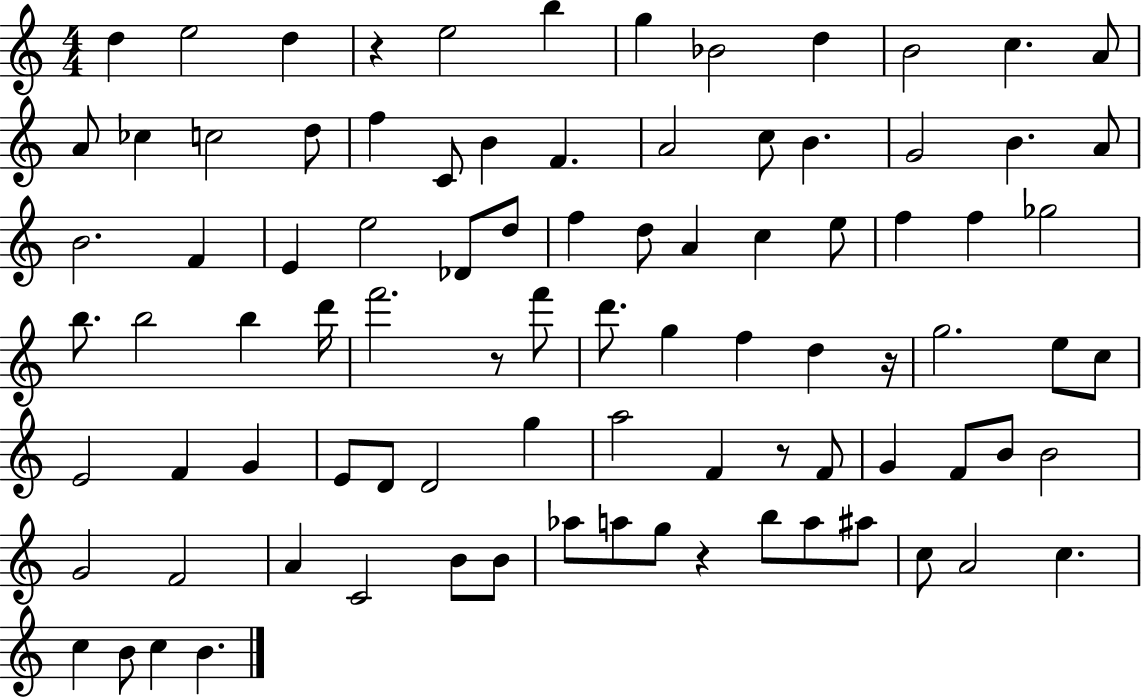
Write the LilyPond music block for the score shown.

{
  \clef treble
  \numericTimeSignature
  \time 4/4
  \key c \major
  d''4 e''2 d''4 | r4 e''2 b''4 | g''4 bes'2 d''4 | b'2 c''4. a'8 | \break a'8 ces''4 c''2 d''8 | f''4 c'8 b'4 f'4. | a'2 c''8 b'4. | g'2 b'4. a'8 | \break b'2. f'4 | e'4 e''2 des'8 d''8 | f''4 d''8 a'4 c''4 e''8 | f''4 f''4 ges''2 | \break b''8. b''2 b''4 d'''16 | f'''2. r8 f'''8 | d'''8. g''4 f''4 d''4 r16 | g''2. e''8 c''8 | \break e'2 f'4 g'4 | e'8 d'8 d'2 g''4 | a''2 f'4 r8 f'8 | g'4 f'8 b'8 b'2 | \break g'2 f'2 | a'4 c'2 b'8 b'8 | aes''8 a''8 g''8 r4 b''8 a''8 ais''8 | c''8 a'2 c''4. | \break c''4 b'8 c''4 b'4. | \bar "|."
}